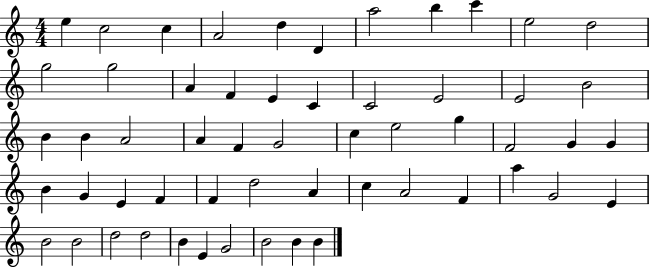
E5/q C5/h C5/q A4/h D5/q D4/q A5/h B5/q C6/q E5/h D5/h G5/h G5/h A4/q F4/q E4/q C4/q C4/h E4/h E4/h B4/h B4/q B4/q A4/h A4/q F4/q G4/h C5/q E5/h G5/q F4/h G4/q G4/q B4/q G4/q E4/q F4/q F4/q D5/h A4/q C5/q A4/h F4/q A5/q G4/h E4/q B4/h B4/h D5/h D5/h B4/q E4/q G4/h B4/h B4/q B4/q